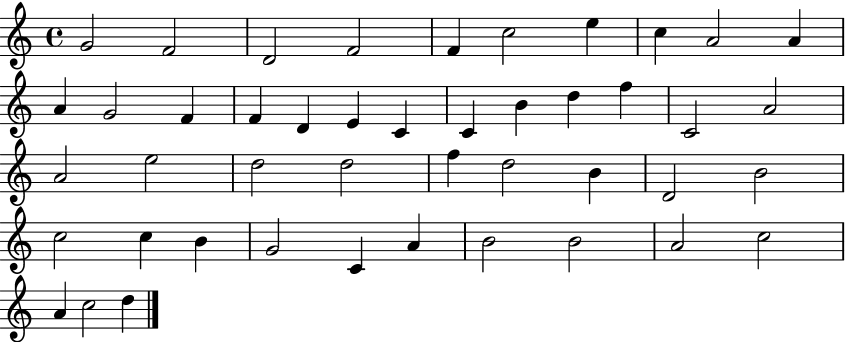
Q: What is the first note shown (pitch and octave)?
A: G4